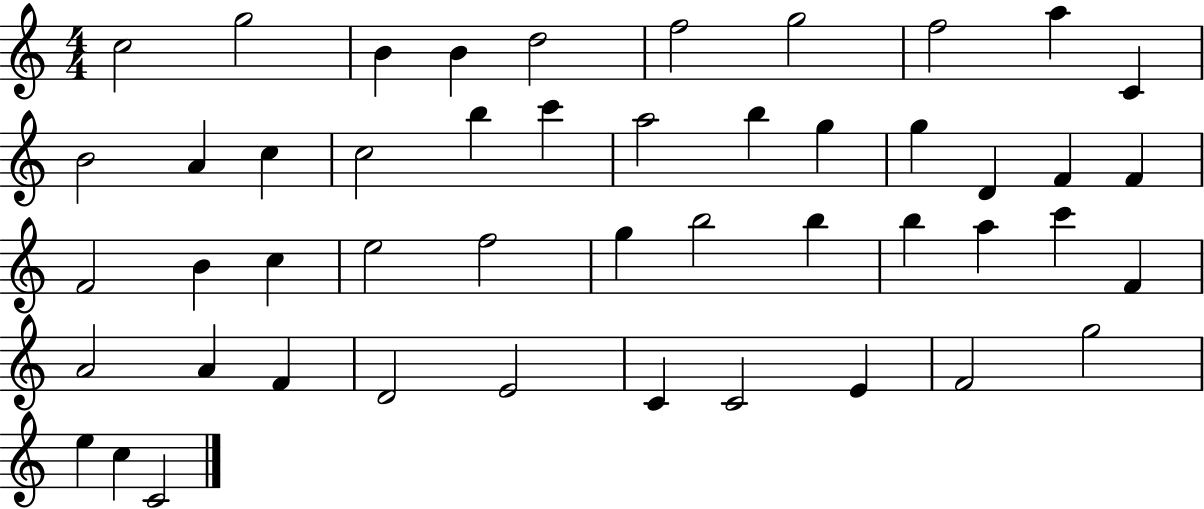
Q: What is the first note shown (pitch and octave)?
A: C5